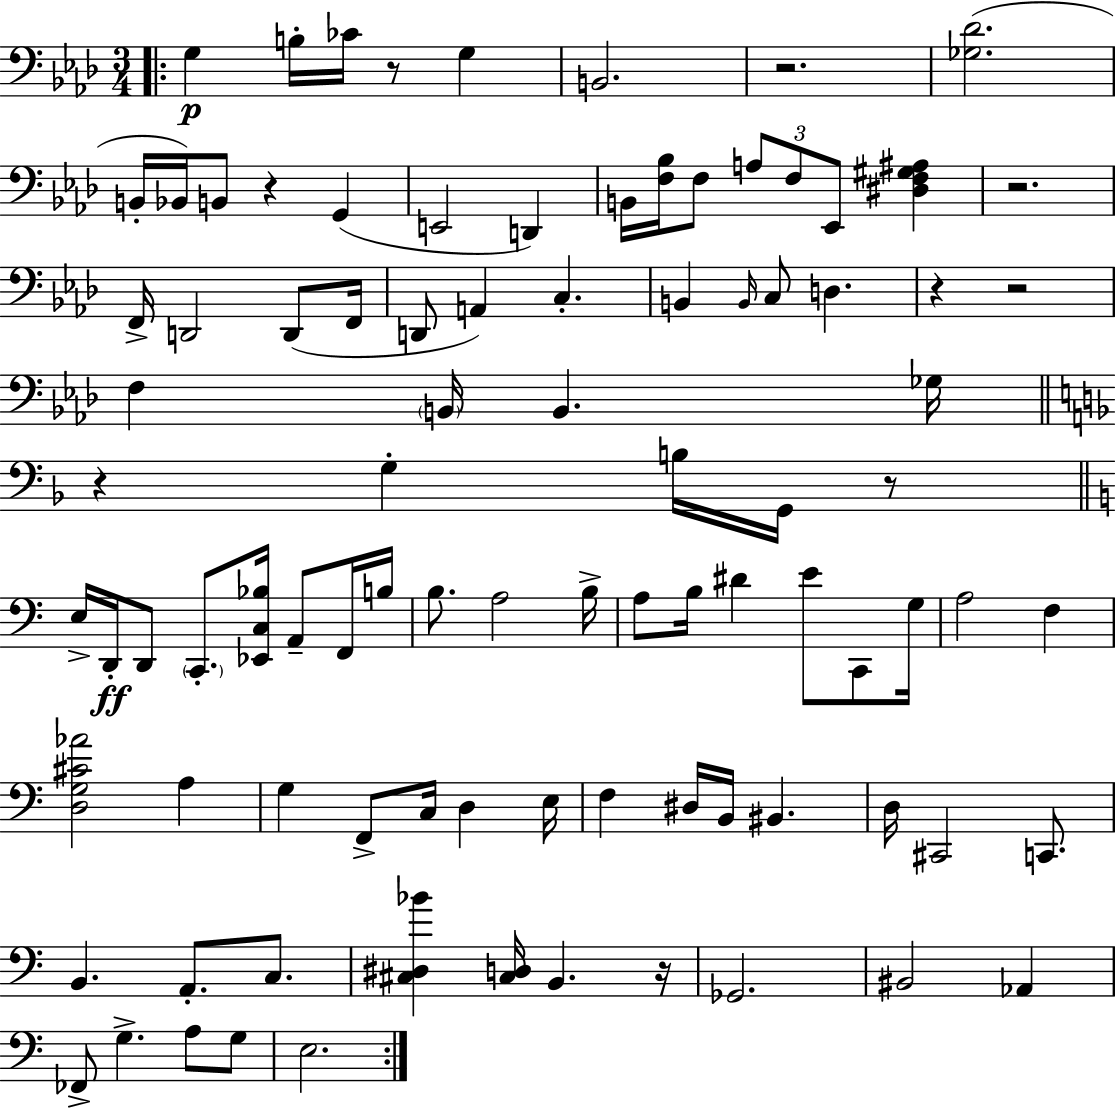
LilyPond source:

{
  \clef bass
  \numericTimeSignature
  \time 3/4
  \key aes \major
  \repeat volta 2 { \bar ".|:" g4\p b16-. ces'16 r8 g4 | b,2. | r2. | <ges des'>2.( | \break b,16-. bes,16) b,8 r4 g,4( | e,2 d,4) | b,16 <f bes>16 f8 \tuplet 3/2 { a8 f8 ees,8 } <dis f gis ais>4 | r2. | \break f,16-> d,2 d,8( f,16 | d,8 a,4) c4.-. | b,4 \grace { b,16 } c8 d4. | r4 r2 | \break f4 \parenthesize b,16 b,4. ges16 | \bar "||" \break \key f \major r4 g4-. b16 g,16 r8 | \bar "||" \break \key c \major e16-> d,16-.\ff d,8 \parenthesize c,8.-. <ees, c bes>16 a,8-- f,16 b16 | b8. a2 b16-> | a8 b16 dis'4 e'8 c,8 g16 | a2 f4 | \break <d g cis' aes'>2 a4 | g4 f,8-> c16 d4 e16 | f4 dis16 b,16 bis,4. | d16 cis,2 c,8. | \break b,4. a,8.-. c8. | <cis dis bes'>4 <cis d>16 b,4. r16 | ges,2. | bis,2 aes,4 | \break fes,8-> g4.-> a8 g8 | e2. | }
}